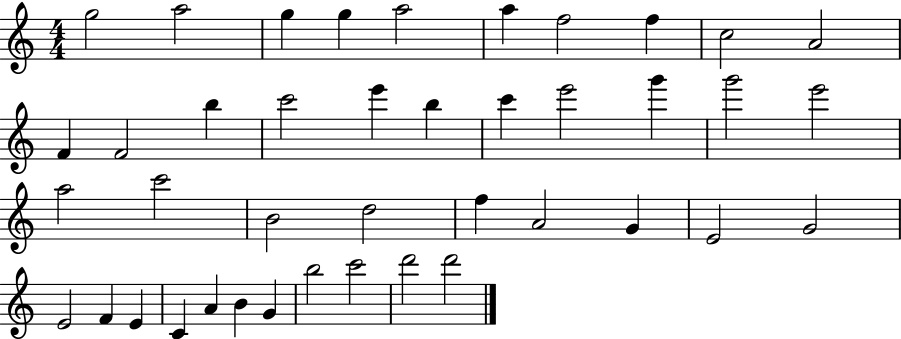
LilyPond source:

{
  \clef treble
  \numericTimeSignature
  \time 4/4
  \key c \major
  g''2 a''2 | g''4 g''4 a''2 | a''4 f''2 f''4 | c''2 a'2 | \break f'4 f'2 b''4 | c'''2 e'''4 b''4 | c'''4 e'''2 g'''4 | g'''2 e'''2 | \break a''2 c'''2 | b'2 d''2 | f''4 a'2 g'4 | e'2 g'2 | \break e'2 f'4 e'4 | c'4 a'4 b'4 g'4 | b''2 c'''2 | d'''2 d'''2 | \break \bar "|."
}